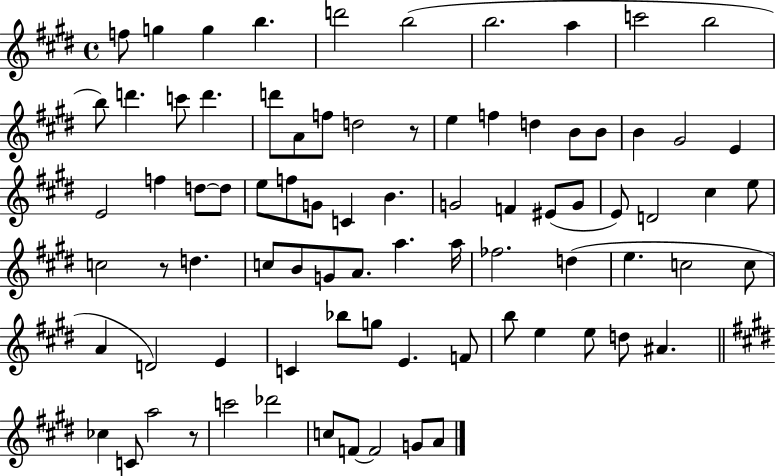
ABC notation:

X:1
T:
M:C
L:1/8
K:E
=f =g2 =g2 b3 | =d'4 (b4 | b6 a2 | =c'4 b4 |
b) =d'3 =c' =d'3 | =d' A =f =d4 z | e2 =f2 =d2 B B | B2 G4 E2 |
E4 =f2 =d- =d | e =f =G =C2 B3 | =G4 =F2 (^E =G | E) =D4 c2 e |
=c4 z =d3 | =c B =G A3/2 a3 a/2 | _f6 (=d2 | e3 =c4 =c |
A2 =D4) E2 | =C2 _b =g E3 =F | b e2 e =d ^A3 ||
K:E
_c2 =C a4 z | =c'4 _d'4 | =c =F- =F4 =G A |]